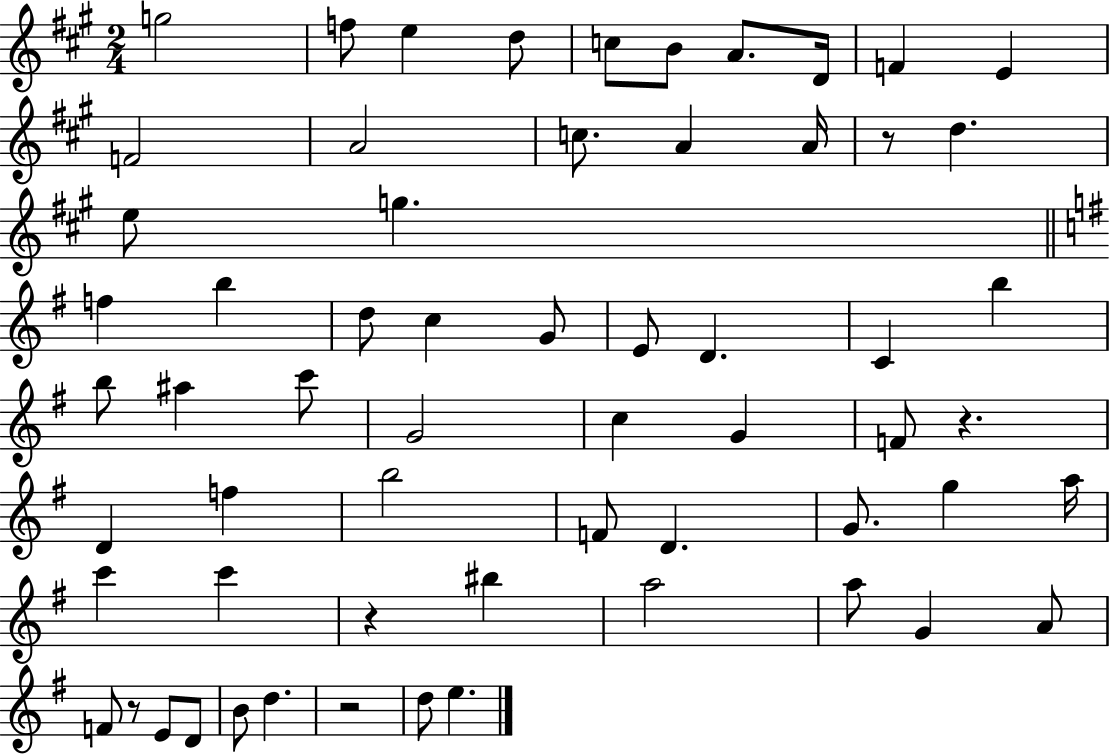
{
  \clef treble
  \numericTimeSignature
  \time 2/4
  \key a \major
  g''2 | f''8 e''4 d''8 | c''8 b'8 a'8. d'16 | f'4 e'4 | \break f'2 | a'2 | c''8. a'4 a'16 | r8 d''4. | \break e''8 g''4. | \bar "||" \break \key g \major f''4 b''4 | d''8 c''4 g'8 | e'8 d'4. | c'4 b''4 | \break b''8 ais''4 c'''8 | g'2 | c''4 g'4 | f'8 r4. | \break d'4 f''4 | b''2 | f'8 d'4. | g'8. g''4 a''16 | \break c'''4 c'''4 | r4 bis''4 | a''2 | a''8 g'4 a'8 | \break f'8 r8 e'8 d'8 | b'8 d''4. | r2 | d''8 e''4. | \break \bar "|."
}